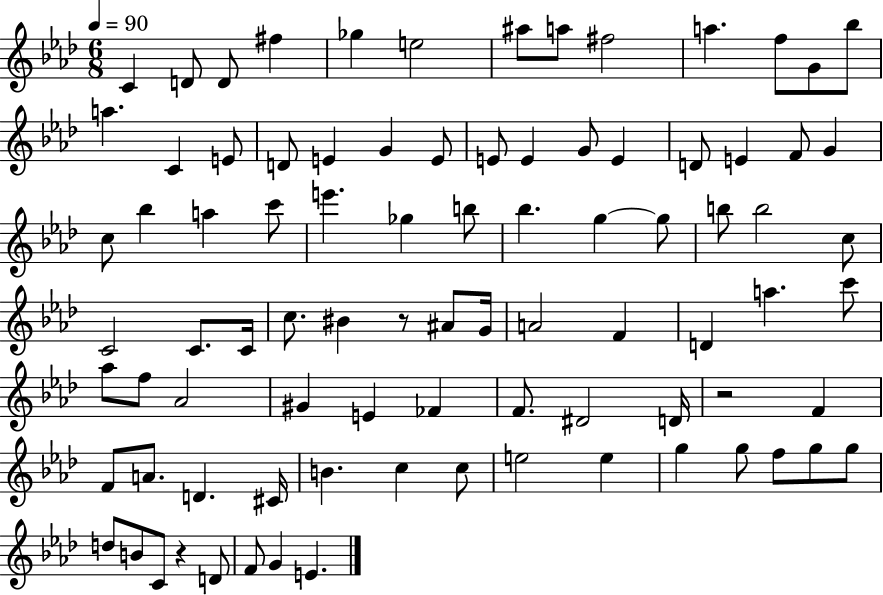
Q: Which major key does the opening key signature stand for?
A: Ab major